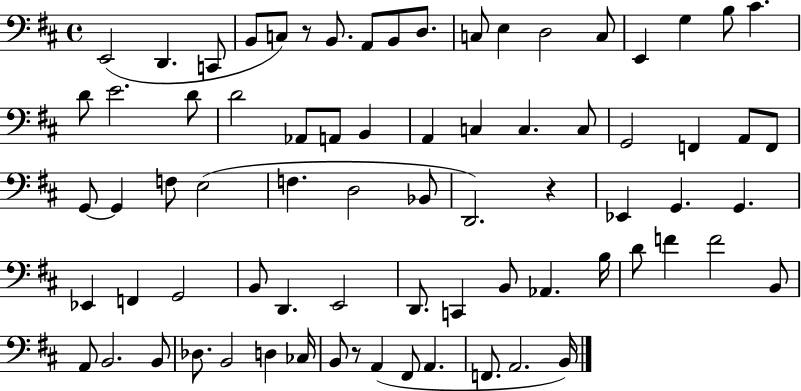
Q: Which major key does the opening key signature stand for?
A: D major